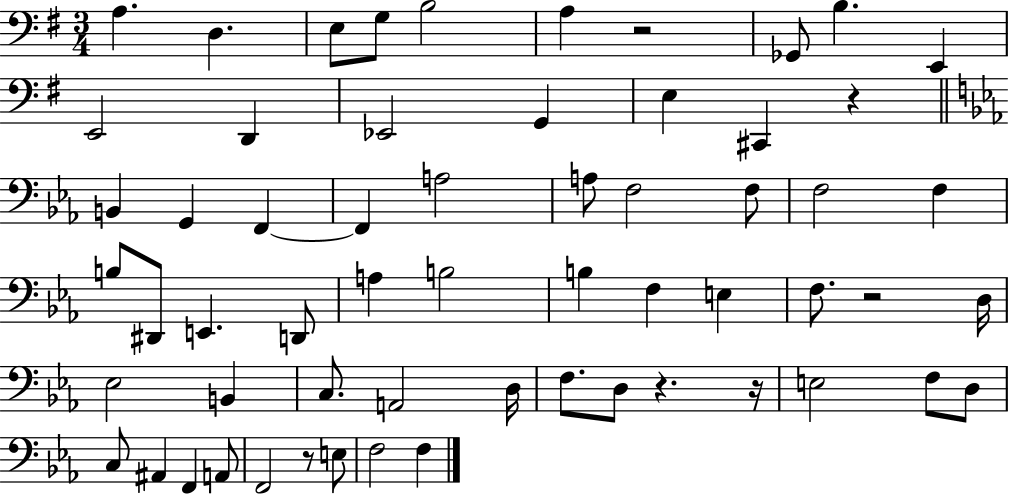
A3/q. D3/q. E3/e G3/e B3/h A3/q R/h Gb2/e B3/q. E2/q E2/h D2/q Eb2/h G2/q E3/q C#2/q R/q B2/q G2/q F2/q F2/q A3/h A3/e F3/h F3/e F3/h F3/q B3/e D#2/e E2/q. D2/e A3/q B3/h B3/q F3/q E3/q F3/e. R/h D3/s Eb3/h B2/q C3/e. A2/h D3/s F3/e. D3/e R/q. R/s E3/h F3/e D3/e C3/e A#2/q F2/q A2/e F2/h R/e E3/e F3/h F3/q